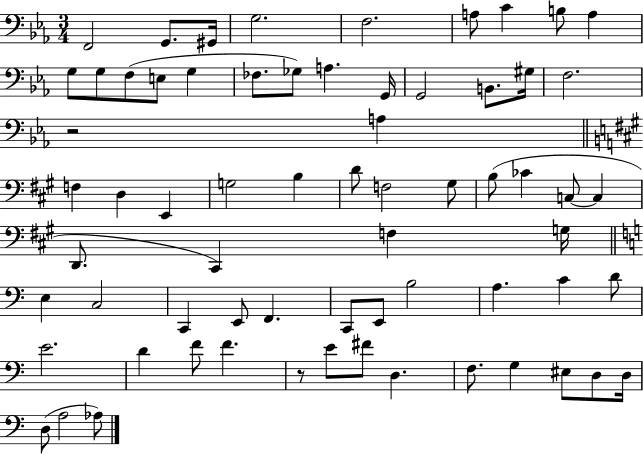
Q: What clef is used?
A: bass